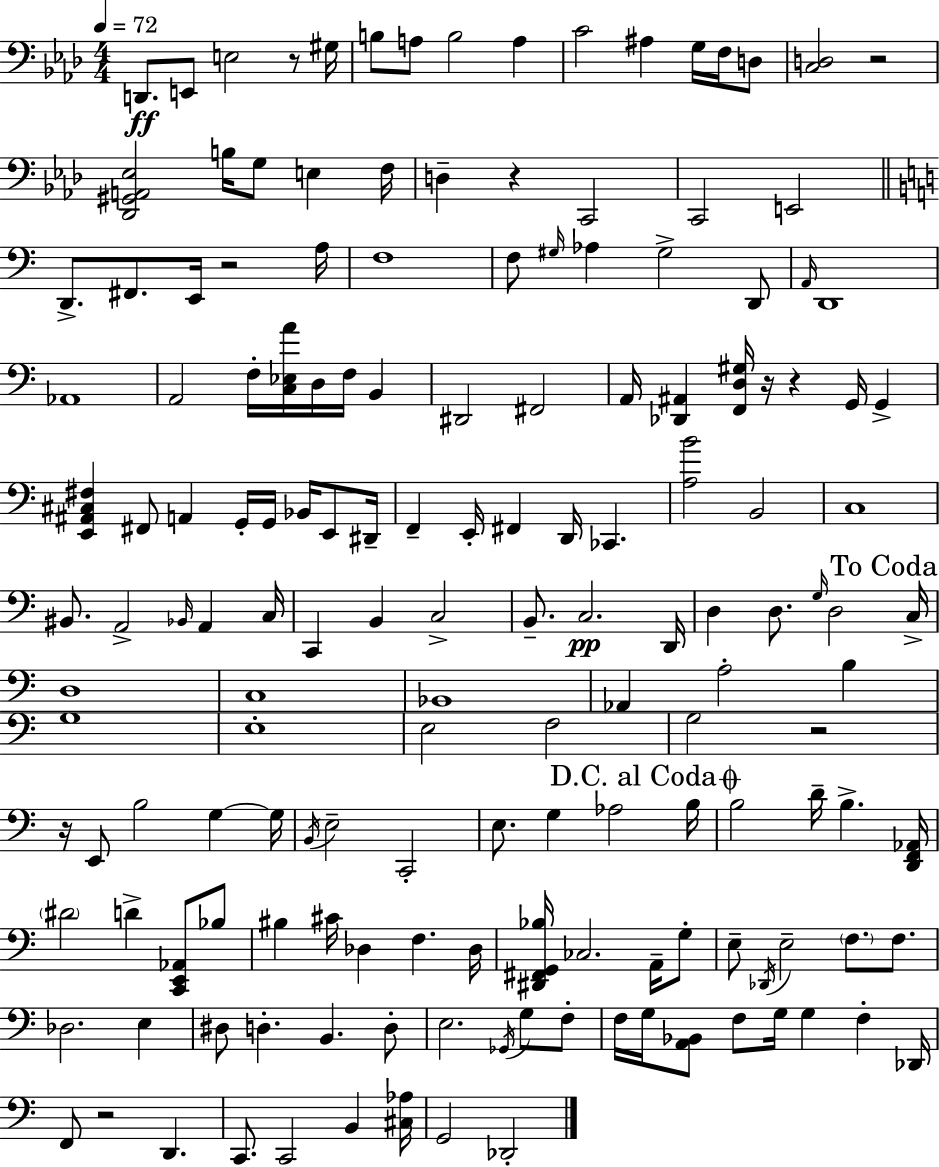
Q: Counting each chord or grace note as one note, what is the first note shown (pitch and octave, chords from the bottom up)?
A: D2